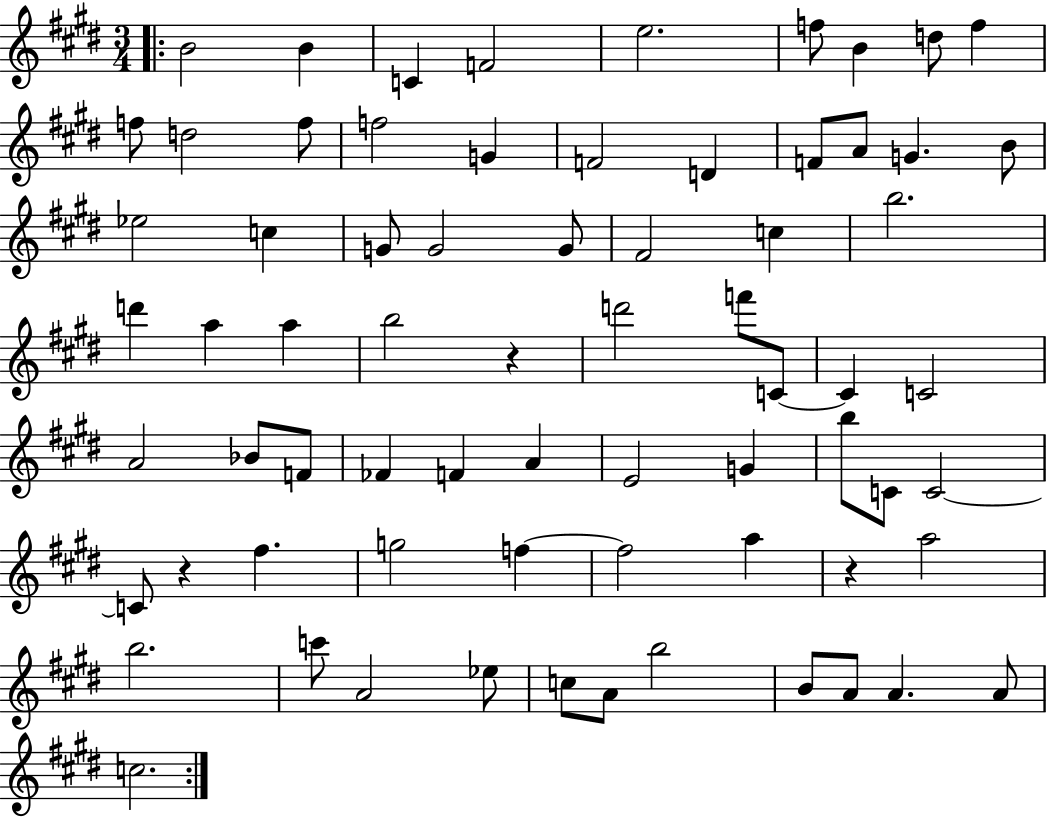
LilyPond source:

{
  \clef treble
  \numericTimeSignature
  \time 3/4
  \key e \major
  \repeat volta 2 { \bar ".|:" b'2 b'4 | c'4 f'2 | e''2. | f''8 b'4 d''8 f''4 | \break f''8 d''2 f''8 | f''2 g'4 | f'2 d'4 | f'8 a'8 g'4. b'8 | \break ees''2 c''4 | g'8 g'2 g'8 | fis'2 c''4 | b''2. | \break d'''4 a''4 a''4 | b''2 r4 | d'''2 f'''8 c'8~ | c'4 c'2 | \break a'2 bes'8 f'8 | fes'4 f'4 a'4 | e'2 g'4 | b''8 c'8 c'2~ | \break c'8 r4 fis''4. | g''2 f''4~ | f''2 a''4 | r4 a''2 | \break b''2. | c'''8 a'2 ees''8 | c''8 a'8 b''2 | b'8 a'8 a'4. a'8 | \break c''2. | }
}